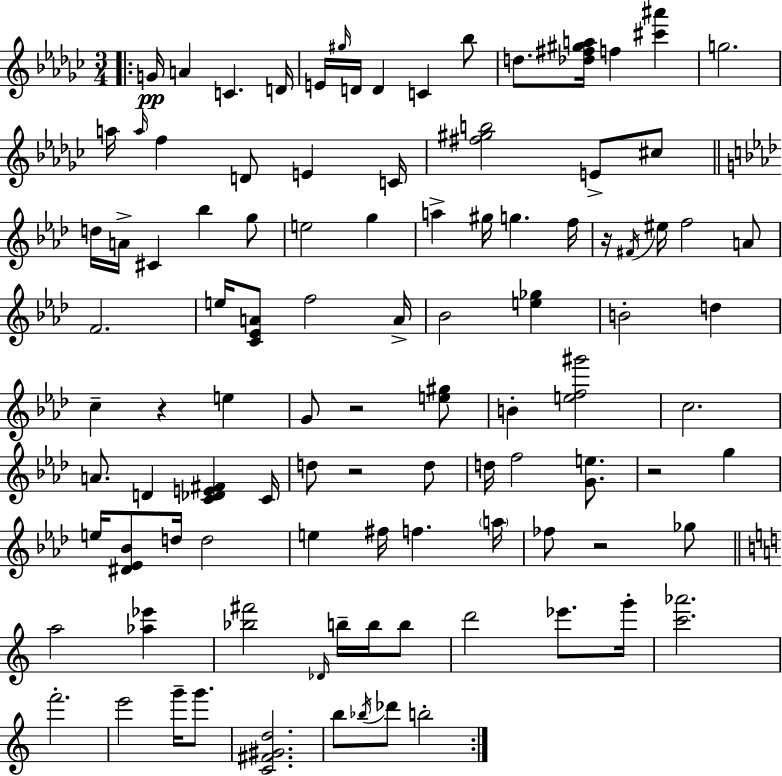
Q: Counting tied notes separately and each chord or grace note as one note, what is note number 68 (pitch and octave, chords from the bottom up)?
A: D5